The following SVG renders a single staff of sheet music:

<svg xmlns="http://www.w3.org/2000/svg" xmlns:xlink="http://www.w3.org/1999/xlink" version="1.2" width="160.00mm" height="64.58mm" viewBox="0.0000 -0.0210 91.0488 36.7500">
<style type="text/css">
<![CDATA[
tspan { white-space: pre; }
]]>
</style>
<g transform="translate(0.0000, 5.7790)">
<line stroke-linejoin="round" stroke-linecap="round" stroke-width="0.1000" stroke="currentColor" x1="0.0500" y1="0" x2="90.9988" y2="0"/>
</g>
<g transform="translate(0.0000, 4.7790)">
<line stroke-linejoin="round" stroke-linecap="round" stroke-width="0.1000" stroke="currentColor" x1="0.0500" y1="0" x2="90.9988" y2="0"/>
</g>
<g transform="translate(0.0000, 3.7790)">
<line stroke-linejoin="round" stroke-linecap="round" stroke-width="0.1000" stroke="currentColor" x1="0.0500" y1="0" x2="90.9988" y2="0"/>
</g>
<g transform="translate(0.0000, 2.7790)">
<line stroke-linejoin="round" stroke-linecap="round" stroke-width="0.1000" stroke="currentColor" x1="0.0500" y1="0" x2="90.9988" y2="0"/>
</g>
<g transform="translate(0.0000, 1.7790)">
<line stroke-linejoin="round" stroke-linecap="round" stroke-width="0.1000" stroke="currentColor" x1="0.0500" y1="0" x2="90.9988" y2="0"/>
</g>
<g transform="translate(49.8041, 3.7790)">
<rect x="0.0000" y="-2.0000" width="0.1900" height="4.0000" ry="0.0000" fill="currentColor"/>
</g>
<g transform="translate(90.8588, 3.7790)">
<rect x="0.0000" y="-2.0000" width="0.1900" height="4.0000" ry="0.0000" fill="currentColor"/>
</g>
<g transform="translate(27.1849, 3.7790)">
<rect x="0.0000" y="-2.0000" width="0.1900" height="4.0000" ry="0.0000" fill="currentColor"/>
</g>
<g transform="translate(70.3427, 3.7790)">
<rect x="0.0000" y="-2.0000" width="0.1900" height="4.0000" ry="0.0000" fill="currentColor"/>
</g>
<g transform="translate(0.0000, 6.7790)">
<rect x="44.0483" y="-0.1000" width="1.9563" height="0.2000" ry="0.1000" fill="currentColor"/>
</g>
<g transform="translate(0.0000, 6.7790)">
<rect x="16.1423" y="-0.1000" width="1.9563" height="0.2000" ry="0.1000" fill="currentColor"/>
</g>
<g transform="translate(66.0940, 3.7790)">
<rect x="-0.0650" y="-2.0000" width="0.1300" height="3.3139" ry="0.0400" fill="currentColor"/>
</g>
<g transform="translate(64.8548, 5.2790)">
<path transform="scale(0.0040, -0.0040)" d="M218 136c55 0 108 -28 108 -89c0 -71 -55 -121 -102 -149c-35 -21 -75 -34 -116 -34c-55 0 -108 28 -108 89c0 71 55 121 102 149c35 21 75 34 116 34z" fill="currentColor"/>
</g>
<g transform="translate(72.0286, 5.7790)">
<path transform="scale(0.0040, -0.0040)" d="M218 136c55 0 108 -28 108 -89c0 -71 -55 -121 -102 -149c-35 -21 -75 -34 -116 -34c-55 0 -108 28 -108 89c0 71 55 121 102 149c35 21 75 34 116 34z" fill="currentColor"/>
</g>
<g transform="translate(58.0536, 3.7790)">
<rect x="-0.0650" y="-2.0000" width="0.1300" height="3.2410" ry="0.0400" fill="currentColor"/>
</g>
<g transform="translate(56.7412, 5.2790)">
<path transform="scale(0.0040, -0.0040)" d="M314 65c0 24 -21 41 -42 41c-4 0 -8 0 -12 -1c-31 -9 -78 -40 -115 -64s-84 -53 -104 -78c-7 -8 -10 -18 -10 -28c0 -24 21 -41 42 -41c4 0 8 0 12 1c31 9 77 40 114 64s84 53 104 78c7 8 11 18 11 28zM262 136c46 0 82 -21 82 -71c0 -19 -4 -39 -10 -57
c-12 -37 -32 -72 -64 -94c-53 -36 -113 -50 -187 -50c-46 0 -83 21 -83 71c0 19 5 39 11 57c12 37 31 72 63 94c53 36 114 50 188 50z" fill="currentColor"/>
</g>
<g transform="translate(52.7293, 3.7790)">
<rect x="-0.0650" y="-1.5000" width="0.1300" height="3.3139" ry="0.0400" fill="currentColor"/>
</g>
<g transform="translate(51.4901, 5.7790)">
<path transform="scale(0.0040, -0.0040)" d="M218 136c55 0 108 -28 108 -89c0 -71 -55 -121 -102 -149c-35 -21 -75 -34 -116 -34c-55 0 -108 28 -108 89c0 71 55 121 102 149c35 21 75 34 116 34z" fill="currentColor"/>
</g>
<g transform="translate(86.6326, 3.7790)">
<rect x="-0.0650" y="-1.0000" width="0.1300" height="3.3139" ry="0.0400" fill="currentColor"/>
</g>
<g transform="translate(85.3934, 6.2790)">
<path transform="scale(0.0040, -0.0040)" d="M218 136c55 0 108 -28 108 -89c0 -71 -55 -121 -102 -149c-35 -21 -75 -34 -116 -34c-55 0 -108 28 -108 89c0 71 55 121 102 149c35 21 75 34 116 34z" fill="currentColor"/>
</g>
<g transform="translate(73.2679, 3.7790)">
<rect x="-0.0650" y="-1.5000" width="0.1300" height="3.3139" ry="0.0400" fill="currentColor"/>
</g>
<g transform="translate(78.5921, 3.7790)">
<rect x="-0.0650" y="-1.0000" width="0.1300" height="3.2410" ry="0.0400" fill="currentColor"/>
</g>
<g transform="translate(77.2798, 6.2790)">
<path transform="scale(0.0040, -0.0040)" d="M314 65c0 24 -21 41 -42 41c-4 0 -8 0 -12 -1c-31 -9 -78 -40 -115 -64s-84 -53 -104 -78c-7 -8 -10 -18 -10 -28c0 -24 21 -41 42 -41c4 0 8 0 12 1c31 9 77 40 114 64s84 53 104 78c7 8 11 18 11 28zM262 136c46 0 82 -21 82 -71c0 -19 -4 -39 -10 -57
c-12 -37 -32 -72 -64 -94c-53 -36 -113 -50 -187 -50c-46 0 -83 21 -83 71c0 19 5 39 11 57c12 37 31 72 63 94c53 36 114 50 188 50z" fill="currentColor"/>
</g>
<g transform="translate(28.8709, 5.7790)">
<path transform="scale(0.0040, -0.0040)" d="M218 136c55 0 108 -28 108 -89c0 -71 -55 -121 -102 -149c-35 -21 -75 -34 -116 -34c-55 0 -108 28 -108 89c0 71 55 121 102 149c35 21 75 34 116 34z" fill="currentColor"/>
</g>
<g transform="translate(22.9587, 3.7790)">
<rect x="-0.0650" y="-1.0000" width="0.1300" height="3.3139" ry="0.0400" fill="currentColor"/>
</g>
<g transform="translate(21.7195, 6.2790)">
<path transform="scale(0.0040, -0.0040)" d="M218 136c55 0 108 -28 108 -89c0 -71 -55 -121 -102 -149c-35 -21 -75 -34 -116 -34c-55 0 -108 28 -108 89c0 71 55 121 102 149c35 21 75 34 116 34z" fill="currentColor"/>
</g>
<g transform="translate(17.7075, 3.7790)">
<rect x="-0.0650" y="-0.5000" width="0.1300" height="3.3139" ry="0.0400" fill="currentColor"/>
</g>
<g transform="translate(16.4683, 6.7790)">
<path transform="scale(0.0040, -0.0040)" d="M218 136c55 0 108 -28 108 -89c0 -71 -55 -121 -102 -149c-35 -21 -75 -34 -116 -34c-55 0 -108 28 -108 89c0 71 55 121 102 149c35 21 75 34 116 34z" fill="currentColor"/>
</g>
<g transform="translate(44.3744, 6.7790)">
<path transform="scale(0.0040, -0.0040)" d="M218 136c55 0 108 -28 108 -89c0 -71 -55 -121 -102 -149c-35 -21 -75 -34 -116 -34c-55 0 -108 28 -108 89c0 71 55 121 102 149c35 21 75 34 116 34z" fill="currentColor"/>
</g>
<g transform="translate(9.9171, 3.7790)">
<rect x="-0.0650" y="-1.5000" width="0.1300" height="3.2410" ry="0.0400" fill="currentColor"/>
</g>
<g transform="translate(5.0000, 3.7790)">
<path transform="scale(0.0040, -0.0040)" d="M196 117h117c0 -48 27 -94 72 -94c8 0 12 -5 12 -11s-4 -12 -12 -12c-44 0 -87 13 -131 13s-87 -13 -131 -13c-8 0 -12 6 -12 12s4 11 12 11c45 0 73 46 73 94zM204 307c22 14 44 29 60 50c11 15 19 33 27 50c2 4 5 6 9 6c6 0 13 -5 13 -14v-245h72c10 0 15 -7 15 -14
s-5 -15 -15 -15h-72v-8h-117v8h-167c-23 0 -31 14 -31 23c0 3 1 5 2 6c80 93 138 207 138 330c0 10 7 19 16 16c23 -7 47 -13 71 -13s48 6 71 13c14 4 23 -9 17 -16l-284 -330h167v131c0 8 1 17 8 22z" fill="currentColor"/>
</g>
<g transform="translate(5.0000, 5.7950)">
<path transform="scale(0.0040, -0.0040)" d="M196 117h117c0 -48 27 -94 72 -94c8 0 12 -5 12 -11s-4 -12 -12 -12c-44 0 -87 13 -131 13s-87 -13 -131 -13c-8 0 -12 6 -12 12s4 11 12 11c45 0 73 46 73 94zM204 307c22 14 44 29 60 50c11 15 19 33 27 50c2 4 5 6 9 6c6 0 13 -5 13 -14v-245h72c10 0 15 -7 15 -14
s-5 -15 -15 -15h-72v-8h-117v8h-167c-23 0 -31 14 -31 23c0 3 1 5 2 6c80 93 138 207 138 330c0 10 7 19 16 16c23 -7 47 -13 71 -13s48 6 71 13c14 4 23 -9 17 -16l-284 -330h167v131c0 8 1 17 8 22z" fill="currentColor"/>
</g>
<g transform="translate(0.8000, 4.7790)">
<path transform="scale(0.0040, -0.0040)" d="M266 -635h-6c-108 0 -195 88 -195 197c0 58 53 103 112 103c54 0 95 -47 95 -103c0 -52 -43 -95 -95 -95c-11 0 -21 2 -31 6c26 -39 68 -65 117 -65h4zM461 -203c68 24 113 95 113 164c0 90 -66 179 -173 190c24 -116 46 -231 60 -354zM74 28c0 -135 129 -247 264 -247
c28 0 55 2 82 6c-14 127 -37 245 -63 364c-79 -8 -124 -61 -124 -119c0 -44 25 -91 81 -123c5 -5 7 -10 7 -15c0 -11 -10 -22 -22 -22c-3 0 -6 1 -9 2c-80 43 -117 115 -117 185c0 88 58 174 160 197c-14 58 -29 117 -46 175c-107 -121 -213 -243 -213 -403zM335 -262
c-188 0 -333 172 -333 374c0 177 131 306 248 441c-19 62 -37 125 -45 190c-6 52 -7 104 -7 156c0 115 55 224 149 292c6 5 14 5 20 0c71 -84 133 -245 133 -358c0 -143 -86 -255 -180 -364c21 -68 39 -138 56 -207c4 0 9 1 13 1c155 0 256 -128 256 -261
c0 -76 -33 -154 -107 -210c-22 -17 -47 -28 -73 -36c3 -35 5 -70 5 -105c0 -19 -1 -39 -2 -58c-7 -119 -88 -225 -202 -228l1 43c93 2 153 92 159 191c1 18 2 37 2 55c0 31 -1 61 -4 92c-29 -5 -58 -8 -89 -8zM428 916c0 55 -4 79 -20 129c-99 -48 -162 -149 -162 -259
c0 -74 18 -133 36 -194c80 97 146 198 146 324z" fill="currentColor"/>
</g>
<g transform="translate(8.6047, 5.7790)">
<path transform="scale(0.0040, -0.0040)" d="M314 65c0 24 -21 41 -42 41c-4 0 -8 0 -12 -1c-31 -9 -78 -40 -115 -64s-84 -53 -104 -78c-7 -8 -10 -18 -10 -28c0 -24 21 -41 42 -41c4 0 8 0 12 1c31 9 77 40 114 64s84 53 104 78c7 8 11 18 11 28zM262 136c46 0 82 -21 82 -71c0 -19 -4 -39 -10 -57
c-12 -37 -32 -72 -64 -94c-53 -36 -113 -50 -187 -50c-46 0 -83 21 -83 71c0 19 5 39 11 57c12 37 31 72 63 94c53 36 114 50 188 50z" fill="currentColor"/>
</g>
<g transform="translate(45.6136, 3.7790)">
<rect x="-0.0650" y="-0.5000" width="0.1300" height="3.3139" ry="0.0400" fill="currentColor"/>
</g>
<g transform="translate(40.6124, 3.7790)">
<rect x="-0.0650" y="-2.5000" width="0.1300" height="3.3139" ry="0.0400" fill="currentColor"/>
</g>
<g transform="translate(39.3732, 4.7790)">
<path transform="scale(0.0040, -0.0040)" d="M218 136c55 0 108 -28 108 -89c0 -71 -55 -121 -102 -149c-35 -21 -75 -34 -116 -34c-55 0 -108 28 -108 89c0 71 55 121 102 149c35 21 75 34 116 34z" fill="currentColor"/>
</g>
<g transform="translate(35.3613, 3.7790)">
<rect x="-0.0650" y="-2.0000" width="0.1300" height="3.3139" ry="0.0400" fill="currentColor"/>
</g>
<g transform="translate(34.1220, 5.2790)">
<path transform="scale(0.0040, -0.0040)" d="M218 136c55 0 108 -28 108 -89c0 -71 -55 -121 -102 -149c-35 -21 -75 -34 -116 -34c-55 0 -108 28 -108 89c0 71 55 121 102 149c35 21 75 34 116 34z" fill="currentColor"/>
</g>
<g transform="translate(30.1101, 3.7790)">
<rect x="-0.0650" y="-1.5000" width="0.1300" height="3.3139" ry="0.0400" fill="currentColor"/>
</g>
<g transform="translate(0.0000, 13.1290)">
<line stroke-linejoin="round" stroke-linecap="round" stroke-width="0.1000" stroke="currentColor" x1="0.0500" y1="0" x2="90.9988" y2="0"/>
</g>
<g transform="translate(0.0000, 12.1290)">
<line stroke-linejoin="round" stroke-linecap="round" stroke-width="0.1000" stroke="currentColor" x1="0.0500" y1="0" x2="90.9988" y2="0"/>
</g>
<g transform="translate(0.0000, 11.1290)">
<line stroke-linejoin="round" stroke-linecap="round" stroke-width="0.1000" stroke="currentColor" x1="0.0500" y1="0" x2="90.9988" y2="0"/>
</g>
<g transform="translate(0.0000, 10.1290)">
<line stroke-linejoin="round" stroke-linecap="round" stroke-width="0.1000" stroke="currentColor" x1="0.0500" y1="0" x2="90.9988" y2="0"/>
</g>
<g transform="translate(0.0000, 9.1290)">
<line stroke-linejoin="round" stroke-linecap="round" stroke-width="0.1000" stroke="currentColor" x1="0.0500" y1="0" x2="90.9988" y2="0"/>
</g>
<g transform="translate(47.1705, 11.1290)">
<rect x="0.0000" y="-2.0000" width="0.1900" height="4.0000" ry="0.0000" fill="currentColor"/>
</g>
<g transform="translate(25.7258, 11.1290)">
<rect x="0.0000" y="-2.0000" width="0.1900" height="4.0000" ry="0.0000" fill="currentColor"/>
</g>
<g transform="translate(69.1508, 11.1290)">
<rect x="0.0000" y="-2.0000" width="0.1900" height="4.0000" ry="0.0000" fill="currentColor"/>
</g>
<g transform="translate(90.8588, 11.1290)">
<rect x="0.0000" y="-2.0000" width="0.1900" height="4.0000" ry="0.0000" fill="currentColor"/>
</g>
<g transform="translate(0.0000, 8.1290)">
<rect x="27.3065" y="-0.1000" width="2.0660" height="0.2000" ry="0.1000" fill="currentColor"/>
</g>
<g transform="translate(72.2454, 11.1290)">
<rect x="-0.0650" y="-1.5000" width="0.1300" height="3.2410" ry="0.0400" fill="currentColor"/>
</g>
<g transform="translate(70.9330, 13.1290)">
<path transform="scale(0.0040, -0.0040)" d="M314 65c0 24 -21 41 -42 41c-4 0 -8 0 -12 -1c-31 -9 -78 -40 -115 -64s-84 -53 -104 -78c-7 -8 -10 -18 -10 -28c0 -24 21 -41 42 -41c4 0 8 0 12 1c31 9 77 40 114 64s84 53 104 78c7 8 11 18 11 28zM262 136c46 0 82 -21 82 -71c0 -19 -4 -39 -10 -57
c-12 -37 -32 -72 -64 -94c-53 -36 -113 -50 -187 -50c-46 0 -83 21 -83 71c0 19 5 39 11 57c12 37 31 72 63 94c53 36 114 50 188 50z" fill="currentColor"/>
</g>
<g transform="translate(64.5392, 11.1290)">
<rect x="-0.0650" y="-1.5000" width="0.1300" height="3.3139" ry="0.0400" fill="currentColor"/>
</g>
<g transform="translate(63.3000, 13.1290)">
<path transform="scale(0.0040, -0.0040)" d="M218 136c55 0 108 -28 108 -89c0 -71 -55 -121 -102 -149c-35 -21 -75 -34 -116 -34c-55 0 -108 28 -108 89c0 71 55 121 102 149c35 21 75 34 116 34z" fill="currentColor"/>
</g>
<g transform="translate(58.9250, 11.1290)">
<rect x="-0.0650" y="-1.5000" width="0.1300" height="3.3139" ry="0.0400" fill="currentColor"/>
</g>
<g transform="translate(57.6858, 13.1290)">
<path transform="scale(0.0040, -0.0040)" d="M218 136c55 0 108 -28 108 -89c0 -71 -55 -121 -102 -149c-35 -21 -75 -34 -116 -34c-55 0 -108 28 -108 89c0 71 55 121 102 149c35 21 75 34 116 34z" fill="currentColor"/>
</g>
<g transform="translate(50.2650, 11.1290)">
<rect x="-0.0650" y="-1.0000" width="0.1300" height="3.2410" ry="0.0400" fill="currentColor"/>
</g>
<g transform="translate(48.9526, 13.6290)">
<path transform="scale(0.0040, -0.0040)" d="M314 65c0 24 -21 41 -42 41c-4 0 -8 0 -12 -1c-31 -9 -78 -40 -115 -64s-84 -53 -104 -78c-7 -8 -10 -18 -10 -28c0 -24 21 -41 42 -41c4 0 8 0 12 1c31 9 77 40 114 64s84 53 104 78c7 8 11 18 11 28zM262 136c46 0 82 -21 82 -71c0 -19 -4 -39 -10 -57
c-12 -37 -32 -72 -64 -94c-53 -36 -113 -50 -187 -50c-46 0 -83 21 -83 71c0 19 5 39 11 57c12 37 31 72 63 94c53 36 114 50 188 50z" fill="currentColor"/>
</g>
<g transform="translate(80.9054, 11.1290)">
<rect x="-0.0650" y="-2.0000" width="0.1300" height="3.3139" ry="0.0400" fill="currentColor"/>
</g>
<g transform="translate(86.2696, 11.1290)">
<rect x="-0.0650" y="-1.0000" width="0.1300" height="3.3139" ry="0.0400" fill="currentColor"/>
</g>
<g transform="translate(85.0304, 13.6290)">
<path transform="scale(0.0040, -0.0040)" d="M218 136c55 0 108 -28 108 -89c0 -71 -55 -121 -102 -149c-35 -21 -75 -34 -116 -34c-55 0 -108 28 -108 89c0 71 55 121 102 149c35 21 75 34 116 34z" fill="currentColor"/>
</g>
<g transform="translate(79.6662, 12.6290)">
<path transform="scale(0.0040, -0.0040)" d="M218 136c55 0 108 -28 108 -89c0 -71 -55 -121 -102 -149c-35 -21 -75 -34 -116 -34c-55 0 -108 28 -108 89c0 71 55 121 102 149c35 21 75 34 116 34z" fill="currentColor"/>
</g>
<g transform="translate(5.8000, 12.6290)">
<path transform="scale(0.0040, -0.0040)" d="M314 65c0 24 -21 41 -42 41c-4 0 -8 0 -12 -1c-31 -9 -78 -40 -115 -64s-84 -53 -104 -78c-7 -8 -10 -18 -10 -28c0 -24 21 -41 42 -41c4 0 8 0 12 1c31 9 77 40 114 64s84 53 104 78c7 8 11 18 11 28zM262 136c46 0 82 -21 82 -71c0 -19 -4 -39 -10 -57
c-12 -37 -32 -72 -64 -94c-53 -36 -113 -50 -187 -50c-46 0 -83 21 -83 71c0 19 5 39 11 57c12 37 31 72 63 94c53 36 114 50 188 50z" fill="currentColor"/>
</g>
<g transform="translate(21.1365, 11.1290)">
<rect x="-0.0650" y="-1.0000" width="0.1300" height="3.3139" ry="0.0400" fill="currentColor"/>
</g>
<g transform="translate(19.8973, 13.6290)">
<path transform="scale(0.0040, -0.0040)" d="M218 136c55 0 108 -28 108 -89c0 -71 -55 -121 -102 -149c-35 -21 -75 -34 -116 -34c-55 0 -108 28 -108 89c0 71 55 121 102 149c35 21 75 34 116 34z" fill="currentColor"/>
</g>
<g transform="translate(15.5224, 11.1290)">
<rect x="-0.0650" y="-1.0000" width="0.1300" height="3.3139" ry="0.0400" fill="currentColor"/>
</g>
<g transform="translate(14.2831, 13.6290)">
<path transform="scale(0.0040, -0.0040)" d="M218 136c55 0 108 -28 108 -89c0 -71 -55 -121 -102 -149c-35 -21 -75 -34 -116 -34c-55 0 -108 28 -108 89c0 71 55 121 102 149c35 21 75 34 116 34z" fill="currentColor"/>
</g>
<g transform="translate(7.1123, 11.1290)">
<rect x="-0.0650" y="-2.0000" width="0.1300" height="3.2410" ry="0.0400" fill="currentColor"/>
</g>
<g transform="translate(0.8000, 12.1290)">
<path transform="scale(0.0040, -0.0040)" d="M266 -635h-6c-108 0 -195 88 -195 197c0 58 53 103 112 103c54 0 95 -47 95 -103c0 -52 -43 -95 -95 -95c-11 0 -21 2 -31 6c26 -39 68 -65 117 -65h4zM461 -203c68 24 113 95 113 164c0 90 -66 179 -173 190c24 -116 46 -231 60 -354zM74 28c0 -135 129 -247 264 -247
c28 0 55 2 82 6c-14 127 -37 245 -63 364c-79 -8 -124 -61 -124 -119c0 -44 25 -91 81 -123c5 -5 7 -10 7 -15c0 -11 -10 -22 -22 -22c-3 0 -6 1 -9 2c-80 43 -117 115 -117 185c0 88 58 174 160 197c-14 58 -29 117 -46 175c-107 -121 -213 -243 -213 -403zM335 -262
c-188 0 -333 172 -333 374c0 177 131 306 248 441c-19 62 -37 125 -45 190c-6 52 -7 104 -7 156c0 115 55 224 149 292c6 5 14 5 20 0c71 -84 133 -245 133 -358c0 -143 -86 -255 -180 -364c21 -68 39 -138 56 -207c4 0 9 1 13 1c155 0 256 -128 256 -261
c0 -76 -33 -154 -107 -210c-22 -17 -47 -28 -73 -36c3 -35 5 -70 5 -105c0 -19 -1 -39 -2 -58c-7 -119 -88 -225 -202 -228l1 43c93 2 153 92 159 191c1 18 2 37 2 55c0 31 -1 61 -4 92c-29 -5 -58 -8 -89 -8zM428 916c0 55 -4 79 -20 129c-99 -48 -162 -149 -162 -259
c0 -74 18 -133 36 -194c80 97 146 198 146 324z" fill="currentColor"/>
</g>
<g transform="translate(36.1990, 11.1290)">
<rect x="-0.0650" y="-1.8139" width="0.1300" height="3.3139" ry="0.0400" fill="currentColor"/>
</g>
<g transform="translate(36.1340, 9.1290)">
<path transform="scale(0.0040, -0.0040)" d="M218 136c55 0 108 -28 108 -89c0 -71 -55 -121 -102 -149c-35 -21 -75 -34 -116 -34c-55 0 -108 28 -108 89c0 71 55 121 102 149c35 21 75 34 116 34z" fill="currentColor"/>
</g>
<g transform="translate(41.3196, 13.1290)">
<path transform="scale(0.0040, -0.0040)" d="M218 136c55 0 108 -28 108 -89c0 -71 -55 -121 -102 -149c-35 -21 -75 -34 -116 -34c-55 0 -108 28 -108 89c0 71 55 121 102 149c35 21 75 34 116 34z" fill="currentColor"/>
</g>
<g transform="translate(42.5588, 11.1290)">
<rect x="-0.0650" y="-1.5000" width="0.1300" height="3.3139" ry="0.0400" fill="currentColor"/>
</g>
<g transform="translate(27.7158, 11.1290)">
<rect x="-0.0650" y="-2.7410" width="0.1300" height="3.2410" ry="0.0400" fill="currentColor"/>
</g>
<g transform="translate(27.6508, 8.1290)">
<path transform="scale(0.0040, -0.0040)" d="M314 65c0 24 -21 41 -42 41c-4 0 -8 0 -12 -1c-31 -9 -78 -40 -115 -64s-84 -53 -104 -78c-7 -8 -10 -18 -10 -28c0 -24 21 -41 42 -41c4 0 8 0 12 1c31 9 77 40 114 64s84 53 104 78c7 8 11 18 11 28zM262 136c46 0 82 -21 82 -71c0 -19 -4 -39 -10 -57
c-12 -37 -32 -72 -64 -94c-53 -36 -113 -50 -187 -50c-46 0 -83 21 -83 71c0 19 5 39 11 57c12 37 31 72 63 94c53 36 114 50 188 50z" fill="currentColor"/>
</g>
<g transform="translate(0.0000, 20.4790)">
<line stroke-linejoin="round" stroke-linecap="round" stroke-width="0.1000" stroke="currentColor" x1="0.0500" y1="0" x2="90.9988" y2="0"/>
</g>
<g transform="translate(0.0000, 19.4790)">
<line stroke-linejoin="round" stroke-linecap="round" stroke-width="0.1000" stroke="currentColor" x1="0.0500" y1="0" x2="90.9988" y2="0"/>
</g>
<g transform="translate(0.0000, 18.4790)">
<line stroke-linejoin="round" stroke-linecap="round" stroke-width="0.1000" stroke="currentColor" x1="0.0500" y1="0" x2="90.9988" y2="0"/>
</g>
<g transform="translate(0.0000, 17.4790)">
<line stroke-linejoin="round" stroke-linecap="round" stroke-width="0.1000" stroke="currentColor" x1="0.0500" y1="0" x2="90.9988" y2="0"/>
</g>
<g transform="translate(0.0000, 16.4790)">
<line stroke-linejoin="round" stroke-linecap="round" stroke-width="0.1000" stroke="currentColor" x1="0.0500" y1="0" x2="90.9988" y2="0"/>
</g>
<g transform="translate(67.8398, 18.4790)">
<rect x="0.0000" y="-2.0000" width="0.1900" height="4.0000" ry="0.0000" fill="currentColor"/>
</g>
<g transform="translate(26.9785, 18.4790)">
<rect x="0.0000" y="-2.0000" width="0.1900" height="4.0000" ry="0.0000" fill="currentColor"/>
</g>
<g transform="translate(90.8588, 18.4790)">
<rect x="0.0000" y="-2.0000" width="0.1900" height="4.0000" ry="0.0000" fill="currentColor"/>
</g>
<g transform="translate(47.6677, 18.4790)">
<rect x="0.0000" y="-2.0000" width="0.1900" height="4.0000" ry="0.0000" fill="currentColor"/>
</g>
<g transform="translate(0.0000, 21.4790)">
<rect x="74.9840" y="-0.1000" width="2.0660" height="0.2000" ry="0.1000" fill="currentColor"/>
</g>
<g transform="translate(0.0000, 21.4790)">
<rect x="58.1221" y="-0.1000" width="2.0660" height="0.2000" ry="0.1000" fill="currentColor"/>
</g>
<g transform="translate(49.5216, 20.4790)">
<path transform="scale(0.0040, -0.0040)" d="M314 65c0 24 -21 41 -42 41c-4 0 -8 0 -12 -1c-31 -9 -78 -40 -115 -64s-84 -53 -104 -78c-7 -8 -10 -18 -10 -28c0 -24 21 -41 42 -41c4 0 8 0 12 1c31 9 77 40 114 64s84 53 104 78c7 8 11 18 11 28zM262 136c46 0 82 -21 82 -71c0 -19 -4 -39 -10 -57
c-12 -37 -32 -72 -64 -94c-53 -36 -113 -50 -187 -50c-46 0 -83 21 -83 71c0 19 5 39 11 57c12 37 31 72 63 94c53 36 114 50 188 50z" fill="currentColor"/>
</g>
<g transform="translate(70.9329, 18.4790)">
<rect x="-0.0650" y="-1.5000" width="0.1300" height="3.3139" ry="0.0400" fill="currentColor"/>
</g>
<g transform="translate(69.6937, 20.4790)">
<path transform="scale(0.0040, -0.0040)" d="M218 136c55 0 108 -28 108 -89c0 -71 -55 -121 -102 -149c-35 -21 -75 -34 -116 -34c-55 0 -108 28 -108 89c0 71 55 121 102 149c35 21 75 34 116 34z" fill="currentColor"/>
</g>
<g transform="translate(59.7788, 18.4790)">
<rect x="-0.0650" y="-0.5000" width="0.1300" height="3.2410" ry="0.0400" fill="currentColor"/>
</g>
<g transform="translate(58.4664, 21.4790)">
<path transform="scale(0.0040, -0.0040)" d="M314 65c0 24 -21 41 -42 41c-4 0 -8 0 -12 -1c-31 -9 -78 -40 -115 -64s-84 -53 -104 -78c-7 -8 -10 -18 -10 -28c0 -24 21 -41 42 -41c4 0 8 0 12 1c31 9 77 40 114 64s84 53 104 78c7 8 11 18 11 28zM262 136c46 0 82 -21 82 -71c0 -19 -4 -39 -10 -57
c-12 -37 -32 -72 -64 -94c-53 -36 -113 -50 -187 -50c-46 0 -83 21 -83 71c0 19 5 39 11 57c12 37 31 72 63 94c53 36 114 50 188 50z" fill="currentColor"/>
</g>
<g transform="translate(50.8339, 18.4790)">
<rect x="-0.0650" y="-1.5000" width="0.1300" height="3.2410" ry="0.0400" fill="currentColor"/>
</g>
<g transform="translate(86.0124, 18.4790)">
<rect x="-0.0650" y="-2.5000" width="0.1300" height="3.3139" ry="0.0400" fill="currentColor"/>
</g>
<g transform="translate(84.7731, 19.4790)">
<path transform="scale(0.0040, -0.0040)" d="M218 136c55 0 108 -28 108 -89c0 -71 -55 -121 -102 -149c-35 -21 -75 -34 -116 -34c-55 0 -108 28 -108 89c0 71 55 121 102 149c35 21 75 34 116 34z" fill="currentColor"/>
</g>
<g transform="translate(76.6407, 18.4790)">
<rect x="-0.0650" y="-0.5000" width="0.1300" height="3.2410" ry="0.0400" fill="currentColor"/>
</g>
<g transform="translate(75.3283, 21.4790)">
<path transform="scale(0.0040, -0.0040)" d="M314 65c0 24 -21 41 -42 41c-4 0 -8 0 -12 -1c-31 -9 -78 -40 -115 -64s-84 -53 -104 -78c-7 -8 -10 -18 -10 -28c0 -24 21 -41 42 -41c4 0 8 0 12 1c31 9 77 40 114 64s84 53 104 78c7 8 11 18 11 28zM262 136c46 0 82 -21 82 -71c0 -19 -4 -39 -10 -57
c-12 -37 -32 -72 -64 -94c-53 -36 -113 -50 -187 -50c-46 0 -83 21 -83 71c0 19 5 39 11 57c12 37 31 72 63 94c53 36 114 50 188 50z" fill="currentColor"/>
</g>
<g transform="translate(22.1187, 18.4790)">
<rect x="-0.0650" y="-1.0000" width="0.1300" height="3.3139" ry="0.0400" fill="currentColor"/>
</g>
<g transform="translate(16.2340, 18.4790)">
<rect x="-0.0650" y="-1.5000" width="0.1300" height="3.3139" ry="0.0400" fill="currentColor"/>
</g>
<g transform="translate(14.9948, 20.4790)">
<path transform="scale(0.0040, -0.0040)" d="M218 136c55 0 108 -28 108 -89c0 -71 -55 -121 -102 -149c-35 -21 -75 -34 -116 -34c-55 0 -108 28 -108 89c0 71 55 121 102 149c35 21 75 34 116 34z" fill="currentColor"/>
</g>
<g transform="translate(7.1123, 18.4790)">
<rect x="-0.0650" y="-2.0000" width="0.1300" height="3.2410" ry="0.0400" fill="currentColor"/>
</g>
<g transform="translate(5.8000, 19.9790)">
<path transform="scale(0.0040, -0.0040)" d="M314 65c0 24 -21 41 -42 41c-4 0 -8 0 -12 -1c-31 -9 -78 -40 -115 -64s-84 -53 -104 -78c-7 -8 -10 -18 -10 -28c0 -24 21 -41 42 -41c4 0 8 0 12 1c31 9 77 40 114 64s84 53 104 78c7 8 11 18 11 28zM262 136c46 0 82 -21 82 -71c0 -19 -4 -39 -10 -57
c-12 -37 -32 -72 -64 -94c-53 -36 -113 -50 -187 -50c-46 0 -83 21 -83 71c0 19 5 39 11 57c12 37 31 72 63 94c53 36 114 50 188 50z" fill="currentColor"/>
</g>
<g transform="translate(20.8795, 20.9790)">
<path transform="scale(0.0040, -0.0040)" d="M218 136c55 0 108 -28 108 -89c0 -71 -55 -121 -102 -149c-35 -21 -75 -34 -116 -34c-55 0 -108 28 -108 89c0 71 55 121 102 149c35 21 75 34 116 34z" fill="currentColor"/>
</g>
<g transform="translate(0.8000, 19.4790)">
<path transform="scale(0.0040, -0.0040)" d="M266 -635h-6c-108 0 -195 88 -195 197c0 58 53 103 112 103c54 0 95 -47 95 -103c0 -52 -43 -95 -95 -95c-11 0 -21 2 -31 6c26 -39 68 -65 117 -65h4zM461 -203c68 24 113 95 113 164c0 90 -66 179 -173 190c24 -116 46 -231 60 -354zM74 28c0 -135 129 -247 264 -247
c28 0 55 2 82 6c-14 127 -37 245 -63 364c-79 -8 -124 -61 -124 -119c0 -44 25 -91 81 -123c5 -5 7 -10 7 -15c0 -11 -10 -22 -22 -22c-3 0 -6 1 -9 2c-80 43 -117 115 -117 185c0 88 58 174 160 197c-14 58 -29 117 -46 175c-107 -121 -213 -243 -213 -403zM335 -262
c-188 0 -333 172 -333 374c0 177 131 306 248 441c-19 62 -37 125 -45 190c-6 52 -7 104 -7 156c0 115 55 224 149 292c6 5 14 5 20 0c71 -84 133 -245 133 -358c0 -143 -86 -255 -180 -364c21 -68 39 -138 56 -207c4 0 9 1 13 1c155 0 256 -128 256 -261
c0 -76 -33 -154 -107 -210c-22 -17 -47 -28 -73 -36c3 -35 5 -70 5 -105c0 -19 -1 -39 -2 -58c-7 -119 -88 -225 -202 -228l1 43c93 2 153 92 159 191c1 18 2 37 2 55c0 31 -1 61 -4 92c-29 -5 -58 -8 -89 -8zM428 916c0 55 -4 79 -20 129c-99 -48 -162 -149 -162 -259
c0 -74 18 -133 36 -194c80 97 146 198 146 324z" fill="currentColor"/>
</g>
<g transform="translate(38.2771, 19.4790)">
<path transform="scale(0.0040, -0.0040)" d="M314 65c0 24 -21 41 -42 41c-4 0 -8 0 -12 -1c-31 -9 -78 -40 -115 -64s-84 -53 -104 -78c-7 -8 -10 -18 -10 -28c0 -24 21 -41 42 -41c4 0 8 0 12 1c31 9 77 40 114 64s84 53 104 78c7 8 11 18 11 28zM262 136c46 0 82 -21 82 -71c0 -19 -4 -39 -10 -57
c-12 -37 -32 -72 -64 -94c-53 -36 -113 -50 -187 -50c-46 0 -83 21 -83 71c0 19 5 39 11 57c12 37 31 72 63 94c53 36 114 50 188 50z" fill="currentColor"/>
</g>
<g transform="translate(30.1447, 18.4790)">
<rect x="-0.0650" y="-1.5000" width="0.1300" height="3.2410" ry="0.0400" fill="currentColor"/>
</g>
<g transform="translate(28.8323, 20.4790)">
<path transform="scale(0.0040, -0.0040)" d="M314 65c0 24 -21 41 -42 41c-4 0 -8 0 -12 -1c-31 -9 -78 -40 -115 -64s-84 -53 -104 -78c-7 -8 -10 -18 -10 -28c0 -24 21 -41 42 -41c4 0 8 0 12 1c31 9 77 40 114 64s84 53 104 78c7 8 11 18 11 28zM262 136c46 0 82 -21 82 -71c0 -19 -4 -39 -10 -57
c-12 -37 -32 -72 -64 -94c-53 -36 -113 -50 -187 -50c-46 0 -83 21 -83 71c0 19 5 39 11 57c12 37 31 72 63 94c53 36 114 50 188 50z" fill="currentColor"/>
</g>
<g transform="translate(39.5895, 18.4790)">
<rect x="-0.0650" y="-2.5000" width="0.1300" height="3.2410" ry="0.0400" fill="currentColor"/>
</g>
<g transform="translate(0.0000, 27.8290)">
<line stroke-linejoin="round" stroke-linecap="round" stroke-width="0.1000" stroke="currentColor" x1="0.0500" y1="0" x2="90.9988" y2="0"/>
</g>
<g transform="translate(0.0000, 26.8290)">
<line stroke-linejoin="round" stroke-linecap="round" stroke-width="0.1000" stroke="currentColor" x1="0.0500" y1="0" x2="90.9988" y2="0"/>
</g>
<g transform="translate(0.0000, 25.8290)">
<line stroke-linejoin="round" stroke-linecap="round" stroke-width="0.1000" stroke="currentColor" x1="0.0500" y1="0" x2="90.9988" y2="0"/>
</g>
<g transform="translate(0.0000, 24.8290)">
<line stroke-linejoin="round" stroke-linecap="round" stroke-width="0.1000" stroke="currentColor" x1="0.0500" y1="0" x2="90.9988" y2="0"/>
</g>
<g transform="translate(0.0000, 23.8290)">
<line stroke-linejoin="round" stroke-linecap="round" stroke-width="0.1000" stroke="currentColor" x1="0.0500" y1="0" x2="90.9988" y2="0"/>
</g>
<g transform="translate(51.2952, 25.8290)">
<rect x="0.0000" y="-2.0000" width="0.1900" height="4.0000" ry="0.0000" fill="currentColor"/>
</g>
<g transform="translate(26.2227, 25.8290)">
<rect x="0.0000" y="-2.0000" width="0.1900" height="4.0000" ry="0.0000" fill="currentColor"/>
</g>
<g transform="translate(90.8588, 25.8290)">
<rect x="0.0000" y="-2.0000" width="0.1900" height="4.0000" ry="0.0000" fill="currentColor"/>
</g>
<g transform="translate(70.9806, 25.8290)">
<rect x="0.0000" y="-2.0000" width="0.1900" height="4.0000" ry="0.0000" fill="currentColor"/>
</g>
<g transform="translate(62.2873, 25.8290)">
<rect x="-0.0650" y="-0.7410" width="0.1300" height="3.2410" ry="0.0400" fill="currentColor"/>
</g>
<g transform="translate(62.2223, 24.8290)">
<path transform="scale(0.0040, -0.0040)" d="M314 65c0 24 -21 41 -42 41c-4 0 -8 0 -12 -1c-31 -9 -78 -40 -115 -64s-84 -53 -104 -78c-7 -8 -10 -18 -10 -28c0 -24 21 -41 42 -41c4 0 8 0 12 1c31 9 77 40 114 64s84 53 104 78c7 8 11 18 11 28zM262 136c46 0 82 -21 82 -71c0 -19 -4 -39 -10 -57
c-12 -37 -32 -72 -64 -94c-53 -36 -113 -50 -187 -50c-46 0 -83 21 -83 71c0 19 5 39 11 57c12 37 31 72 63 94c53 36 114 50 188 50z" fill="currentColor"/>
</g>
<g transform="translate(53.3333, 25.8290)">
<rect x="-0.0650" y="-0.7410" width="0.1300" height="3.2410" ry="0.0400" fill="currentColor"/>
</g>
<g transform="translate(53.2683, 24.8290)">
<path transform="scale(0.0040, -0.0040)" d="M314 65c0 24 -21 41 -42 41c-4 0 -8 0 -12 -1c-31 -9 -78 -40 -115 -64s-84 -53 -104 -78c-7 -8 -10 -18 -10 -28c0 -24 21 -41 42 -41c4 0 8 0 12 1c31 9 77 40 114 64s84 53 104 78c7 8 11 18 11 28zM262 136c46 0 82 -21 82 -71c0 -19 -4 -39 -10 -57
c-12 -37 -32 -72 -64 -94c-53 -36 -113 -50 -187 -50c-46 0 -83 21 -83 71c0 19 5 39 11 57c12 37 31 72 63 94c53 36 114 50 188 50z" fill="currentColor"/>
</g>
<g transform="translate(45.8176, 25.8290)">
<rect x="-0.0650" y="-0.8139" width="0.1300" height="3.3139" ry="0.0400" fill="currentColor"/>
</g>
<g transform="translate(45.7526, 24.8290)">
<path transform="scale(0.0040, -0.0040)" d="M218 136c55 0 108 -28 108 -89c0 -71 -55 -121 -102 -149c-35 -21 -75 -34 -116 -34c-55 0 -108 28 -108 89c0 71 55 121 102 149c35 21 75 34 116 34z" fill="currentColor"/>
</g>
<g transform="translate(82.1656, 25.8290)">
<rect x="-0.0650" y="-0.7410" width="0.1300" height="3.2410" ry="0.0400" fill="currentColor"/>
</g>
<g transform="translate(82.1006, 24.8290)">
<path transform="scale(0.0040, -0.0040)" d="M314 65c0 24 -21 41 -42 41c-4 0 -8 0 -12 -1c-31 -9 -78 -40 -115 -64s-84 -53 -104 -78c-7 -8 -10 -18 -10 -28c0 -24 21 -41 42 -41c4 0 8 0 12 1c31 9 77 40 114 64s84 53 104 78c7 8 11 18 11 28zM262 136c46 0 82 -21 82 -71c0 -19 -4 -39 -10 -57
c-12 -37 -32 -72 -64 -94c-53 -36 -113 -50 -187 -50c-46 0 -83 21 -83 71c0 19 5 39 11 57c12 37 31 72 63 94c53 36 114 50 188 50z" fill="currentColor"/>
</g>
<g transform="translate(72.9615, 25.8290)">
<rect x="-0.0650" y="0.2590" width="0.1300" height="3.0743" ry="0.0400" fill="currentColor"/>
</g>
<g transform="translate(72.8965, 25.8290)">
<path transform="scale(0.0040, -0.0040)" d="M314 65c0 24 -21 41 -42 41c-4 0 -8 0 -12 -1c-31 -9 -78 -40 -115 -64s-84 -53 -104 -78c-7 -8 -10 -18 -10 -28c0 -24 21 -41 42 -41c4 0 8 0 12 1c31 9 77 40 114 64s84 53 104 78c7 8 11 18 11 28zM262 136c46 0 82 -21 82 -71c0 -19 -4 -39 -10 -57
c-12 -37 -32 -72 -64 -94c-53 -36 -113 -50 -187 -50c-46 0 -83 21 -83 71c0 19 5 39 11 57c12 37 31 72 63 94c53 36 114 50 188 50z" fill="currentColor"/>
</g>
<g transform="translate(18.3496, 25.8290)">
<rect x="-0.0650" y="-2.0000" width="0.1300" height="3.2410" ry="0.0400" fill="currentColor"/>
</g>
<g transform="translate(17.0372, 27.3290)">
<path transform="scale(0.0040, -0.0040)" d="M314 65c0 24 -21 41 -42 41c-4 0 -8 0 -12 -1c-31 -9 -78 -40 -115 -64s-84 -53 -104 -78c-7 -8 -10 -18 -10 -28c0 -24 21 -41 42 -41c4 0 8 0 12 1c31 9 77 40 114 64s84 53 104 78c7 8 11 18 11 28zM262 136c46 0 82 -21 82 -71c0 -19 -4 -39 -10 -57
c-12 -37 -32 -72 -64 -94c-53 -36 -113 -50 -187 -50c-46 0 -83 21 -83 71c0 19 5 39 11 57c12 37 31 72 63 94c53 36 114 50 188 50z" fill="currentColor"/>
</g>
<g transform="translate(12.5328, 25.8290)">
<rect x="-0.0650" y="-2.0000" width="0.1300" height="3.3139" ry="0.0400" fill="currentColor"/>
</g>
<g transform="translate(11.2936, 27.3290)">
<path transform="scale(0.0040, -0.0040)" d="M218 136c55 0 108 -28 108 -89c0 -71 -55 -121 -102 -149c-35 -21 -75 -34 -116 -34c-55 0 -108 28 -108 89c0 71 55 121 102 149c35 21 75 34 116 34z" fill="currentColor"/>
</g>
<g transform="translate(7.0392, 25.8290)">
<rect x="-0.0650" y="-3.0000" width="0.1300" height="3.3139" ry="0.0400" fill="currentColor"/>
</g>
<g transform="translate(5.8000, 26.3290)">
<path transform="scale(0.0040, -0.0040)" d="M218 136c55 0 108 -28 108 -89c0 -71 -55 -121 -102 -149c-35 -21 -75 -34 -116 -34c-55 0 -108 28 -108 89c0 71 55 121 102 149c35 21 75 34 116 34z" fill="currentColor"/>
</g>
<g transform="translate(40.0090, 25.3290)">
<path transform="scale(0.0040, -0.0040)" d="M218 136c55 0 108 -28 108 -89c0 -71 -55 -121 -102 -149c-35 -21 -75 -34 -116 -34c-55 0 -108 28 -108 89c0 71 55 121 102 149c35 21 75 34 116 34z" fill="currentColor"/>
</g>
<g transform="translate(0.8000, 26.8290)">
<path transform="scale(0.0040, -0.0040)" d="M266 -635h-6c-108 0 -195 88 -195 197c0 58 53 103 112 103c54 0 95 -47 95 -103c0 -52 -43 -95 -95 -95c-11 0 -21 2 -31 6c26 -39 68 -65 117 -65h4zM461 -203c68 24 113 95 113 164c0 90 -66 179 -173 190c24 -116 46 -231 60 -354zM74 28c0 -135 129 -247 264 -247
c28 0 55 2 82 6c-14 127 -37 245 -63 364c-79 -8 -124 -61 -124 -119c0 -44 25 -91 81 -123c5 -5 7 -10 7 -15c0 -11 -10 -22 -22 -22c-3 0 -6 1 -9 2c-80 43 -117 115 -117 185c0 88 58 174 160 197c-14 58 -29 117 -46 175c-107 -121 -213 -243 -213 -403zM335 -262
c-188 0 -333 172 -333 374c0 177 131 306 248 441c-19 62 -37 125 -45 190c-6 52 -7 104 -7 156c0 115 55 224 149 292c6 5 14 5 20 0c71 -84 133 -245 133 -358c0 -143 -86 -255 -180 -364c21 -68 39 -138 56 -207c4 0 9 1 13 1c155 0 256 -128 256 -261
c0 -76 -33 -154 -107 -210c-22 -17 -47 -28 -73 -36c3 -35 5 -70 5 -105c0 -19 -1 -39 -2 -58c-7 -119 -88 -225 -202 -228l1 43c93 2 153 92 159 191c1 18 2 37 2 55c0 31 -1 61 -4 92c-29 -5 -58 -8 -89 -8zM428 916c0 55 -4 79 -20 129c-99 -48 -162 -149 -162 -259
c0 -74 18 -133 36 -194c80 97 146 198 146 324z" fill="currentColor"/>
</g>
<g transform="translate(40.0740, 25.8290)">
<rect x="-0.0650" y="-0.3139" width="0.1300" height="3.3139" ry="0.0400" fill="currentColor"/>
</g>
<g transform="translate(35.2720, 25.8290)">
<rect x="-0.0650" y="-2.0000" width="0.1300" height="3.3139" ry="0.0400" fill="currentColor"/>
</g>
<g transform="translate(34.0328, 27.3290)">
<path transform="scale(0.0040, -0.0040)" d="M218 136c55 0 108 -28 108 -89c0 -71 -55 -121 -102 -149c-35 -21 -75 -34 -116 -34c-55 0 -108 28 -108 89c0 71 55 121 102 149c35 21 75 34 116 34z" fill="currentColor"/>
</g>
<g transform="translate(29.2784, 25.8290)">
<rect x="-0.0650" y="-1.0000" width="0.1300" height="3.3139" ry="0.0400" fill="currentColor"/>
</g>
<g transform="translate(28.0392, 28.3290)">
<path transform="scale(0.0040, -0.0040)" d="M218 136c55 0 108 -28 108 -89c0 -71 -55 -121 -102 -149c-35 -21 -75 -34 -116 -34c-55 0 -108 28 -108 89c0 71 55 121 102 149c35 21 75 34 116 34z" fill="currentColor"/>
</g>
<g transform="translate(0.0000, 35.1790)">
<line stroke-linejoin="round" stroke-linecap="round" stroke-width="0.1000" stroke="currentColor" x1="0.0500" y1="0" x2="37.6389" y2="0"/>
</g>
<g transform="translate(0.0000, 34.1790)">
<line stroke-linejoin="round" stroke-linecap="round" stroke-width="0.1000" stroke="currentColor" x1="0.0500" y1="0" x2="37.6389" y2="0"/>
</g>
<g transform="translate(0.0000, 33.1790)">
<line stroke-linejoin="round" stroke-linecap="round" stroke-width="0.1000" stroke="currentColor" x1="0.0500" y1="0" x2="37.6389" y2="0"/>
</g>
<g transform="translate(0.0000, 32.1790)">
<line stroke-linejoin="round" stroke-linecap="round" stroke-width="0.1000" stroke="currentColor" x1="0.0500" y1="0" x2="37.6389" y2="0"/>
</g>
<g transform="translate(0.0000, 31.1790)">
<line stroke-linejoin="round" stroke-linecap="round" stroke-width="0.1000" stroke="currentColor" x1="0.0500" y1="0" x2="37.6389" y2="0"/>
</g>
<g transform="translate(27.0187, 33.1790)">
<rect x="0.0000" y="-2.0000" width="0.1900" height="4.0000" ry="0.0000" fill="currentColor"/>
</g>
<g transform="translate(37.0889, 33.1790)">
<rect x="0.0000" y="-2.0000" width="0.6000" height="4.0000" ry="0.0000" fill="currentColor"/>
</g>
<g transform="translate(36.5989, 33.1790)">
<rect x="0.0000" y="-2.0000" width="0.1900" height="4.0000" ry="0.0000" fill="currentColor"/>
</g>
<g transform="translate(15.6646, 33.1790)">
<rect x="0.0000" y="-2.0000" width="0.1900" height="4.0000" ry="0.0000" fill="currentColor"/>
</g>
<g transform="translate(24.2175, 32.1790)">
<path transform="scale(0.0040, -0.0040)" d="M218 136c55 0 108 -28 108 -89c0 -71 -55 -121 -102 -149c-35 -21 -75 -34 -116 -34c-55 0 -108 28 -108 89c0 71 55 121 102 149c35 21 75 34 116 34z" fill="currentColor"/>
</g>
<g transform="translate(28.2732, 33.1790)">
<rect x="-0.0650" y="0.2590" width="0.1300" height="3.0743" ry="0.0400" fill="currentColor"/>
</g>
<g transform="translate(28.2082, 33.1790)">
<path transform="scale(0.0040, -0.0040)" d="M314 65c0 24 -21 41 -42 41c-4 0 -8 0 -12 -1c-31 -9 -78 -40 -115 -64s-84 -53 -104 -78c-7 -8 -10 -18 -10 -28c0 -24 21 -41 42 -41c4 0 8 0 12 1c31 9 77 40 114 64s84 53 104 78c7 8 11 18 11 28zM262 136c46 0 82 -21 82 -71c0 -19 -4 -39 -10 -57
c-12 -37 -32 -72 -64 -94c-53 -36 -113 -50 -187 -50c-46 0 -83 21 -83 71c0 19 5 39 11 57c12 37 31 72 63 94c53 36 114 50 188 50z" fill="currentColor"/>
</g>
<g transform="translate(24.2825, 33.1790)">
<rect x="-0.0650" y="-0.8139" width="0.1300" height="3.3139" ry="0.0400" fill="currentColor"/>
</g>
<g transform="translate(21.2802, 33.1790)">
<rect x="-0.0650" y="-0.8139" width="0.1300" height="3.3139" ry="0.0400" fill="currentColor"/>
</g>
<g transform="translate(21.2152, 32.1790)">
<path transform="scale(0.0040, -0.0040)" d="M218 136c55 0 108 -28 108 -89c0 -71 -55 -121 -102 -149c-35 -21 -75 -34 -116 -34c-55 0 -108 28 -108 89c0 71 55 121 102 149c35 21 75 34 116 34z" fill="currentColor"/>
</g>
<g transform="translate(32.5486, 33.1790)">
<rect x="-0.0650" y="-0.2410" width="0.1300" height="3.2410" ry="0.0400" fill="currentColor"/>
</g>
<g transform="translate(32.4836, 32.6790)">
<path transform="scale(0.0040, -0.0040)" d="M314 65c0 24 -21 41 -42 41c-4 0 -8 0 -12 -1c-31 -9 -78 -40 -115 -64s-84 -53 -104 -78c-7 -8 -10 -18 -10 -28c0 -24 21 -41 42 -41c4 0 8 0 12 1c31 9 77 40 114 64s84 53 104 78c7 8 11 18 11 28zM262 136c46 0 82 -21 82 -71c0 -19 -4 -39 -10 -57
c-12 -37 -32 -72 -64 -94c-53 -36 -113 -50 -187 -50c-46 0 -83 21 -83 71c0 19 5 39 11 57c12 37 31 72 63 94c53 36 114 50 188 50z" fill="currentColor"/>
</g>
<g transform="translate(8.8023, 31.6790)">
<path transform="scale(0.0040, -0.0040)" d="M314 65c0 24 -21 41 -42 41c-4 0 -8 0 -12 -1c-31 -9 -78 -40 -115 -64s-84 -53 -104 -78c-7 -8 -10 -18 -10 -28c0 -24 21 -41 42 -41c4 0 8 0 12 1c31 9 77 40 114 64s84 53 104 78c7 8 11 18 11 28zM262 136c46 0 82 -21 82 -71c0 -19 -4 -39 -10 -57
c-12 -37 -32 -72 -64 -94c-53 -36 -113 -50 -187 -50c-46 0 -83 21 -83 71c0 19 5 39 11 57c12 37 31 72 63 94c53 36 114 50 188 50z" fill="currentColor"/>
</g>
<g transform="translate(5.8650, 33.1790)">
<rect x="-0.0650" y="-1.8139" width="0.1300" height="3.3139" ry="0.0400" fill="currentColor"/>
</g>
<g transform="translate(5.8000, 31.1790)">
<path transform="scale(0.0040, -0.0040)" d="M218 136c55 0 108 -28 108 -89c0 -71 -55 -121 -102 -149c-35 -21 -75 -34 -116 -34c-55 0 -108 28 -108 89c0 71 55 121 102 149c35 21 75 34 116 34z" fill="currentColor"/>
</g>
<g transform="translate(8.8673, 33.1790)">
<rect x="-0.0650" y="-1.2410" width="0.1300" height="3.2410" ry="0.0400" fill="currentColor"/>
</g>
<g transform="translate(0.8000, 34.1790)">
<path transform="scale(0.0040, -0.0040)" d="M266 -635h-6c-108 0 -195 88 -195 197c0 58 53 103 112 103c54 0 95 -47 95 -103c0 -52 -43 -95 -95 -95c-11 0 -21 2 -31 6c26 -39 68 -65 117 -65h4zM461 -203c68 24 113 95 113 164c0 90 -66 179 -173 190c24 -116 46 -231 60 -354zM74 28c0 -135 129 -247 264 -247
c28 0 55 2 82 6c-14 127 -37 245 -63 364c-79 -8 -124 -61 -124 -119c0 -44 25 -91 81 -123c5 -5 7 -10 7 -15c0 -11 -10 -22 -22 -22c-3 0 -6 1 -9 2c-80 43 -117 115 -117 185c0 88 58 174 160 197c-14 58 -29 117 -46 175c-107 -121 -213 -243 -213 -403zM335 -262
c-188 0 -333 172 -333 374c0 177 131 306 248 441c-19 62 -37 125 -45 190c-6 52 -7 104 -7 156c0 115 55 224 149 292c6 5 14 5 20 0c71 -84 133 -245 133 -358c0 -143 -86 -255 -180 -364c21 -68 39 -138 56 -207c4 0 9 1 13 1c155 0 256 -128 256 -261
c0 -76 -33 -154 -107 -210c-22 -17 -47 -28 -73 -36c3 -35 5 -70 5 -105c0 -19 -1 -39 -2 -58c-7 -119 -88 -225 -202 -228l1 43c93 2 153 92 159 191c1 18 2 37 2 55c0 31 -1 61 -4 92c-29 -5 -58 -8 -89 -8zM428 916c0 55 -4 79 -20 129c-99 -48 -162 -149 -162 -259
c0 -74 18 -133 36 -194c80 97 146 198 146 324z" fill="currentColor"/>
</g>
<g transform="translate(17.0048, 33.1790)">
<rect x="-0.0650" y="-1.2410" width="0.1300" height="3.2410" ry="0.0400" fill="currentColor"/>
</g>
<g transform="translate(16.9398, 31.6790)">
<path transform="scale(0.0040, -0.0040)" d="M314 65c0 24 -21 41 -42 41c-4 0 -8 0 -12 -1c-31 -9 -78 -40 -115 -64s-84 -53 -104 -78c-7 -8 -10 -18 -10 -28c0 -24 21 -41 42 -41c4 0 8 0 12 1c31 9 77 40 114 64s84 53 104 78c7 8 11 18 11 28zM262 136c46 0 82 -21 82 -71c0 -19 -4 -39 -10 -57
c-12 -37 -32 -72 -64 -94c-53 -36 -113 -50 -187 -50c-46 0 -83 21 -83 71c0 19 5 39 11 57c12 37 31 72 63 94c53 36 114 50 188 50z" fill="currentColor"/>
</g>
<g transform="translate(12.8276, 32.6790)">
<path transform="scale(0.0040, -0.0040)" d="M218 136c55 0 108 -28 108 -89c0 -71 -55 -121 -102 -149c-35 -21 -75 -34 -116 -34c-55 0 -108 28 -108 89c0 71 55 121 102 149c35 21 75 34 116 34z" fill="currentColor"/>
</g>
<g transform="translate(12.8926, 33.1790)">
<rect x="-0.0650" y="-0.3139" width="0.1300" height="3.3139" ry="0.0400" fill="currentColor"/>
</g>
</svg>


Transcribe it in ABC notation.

X:1
T:
M:4/4
L:1/8
K:C
E4 C2 D2 | E2 F2 G2 C2 | E2 F4 F2 | E2 D4 D2 |
F4 D2 D2 | a4 f2 E2 | D4 E2 E2 | E4 F2 D2 |
F4 E2 D2 | E4 G4 | E4 C4 | E2 C4 G2 |
A2 F2 F4 | D2 F2 c2 d2 | d4 d4 | B4 d4 |
f2 e4 c2 | e4 d2 d2 | B4 c4 |]